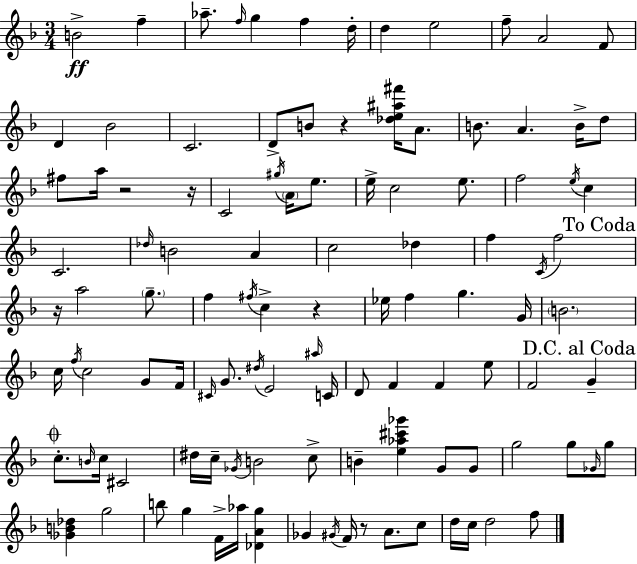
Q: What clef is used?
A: treble